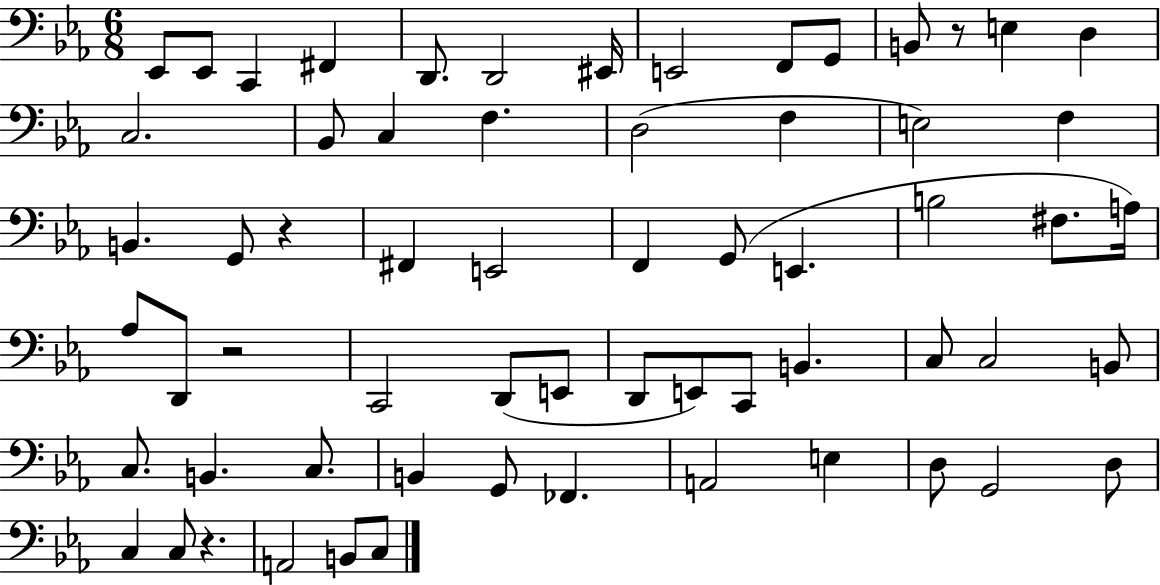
X:1
T:
M:6/8
L:1/8
K:Eb clef=bass
E,, E,, C,,2 ^F,,2 | D,,3/2 D,,4 ^E,,/2 | =E,,4 F,, G,, | =B,, z =E,2 D,2 |
C,6 | B,, C,2 F,3 | (D,4 F,2 | =E,4) F,2 |
=B,,3 G,, z2 | ^F,,2 =E,,4 | F,,2 (G,, =E,,3 | =B,4 ^F,3/2 =A,/2) |
A, D,, z4 | C,,4 (D,, =E,, | D,, =E,,) C,, =B,,3 | C, C,4 =B,, |
C,3/2 =B,,3 C,3/2 | =B,,2 G,, _F,,3 | =A,,4 =E,2 | D, G,,4 D, |
C,2 C, z3 | =A,,4 =B,, C, |]